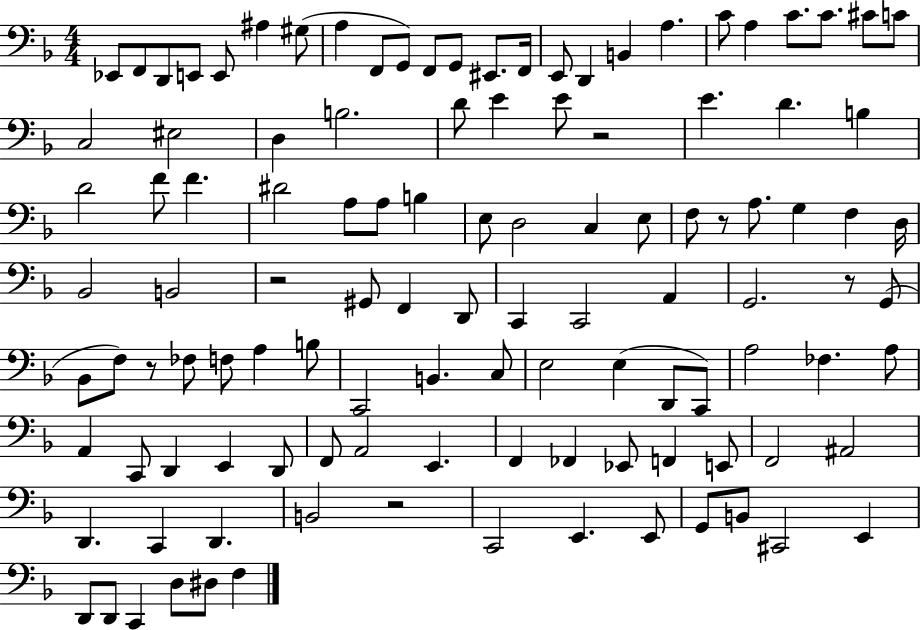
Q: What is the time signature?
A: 4/4